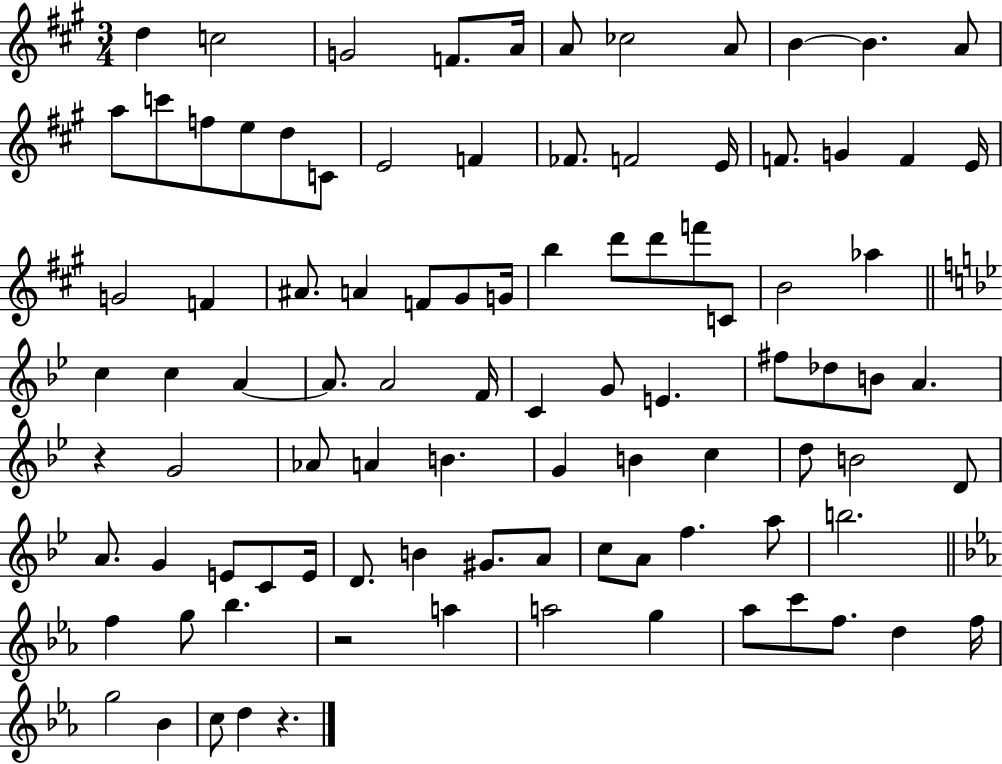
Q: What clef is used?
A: treble